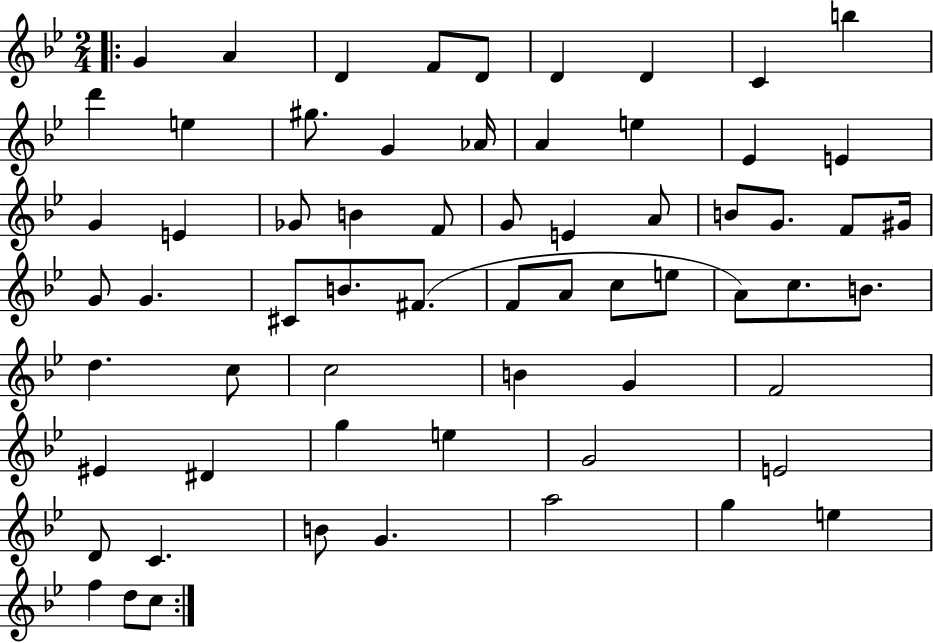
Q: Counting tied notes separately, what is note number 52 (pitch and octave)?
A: E5